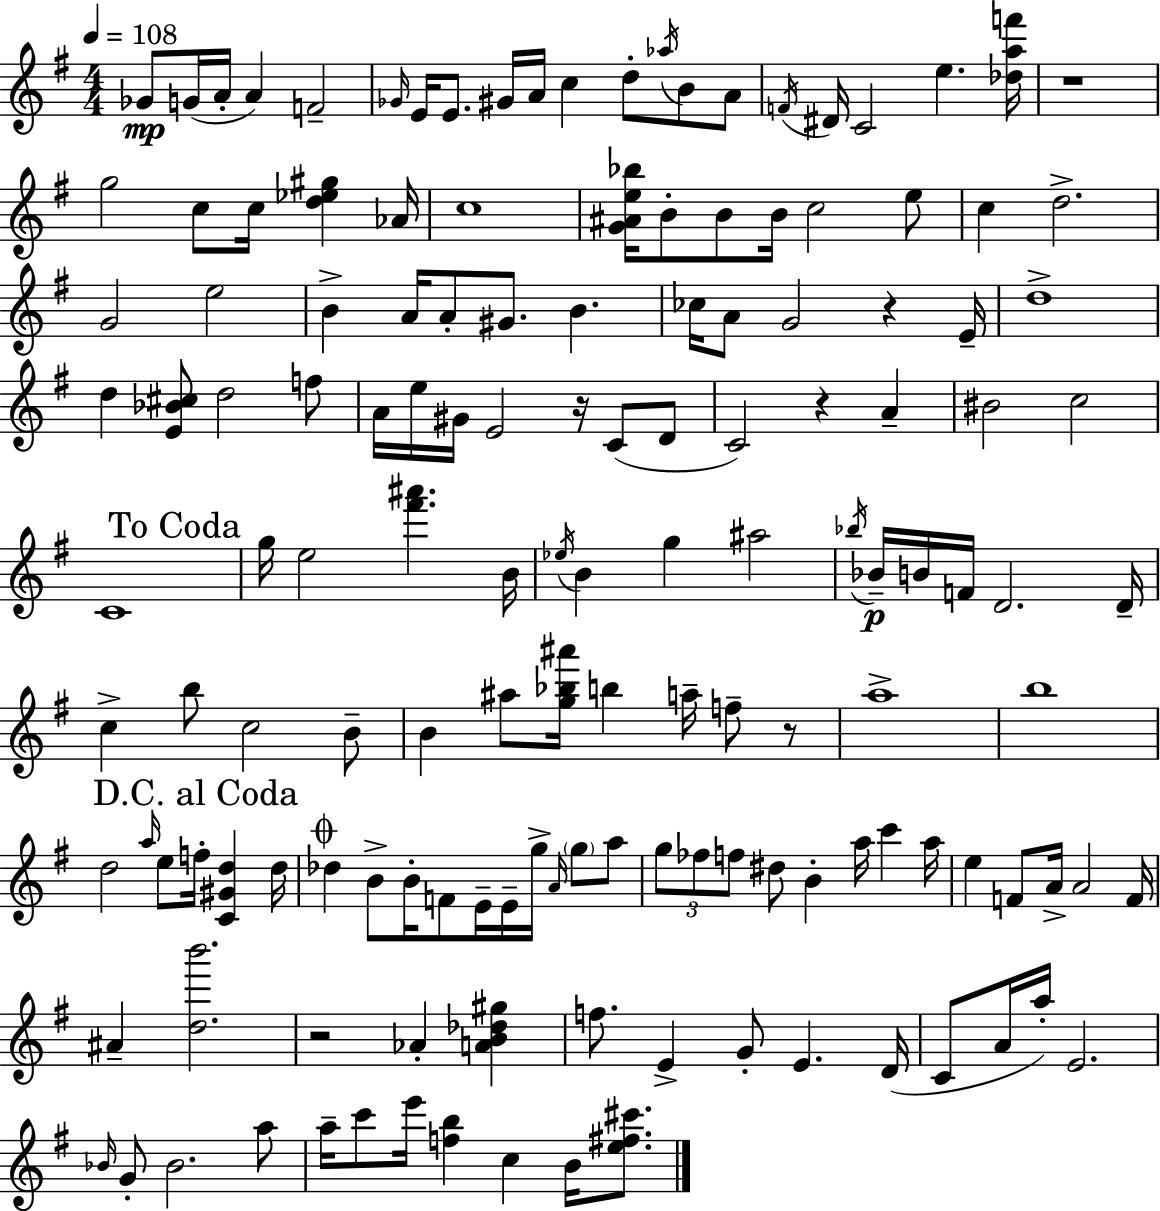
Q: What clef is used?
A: treble